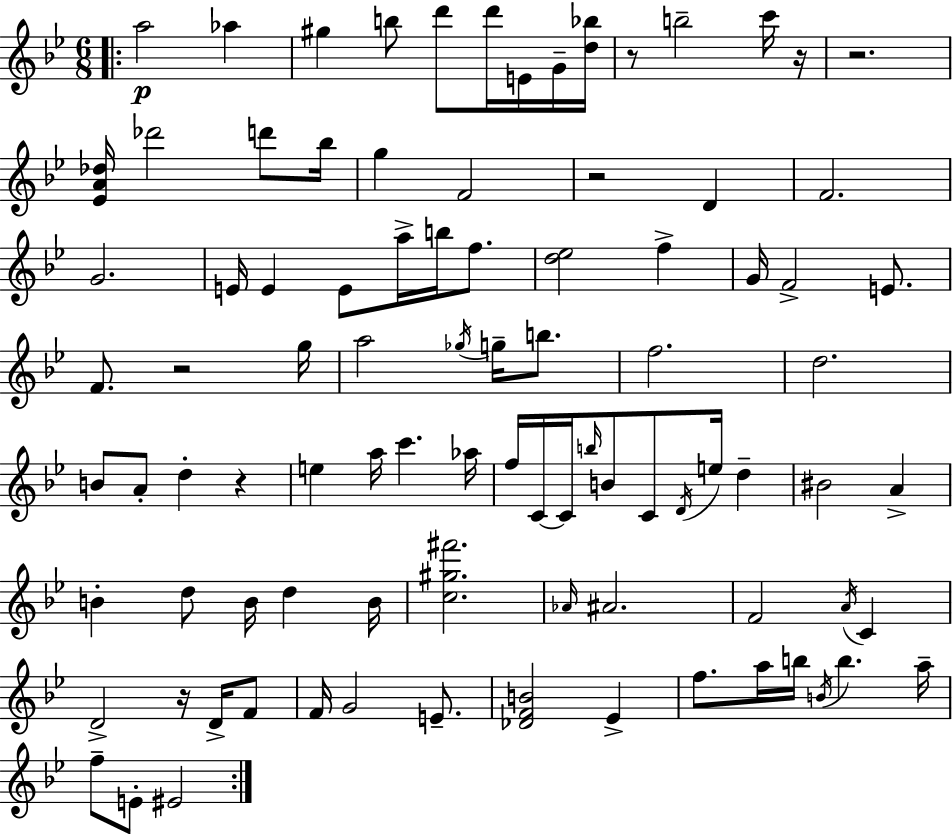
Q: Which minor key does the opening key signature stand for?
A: G minor